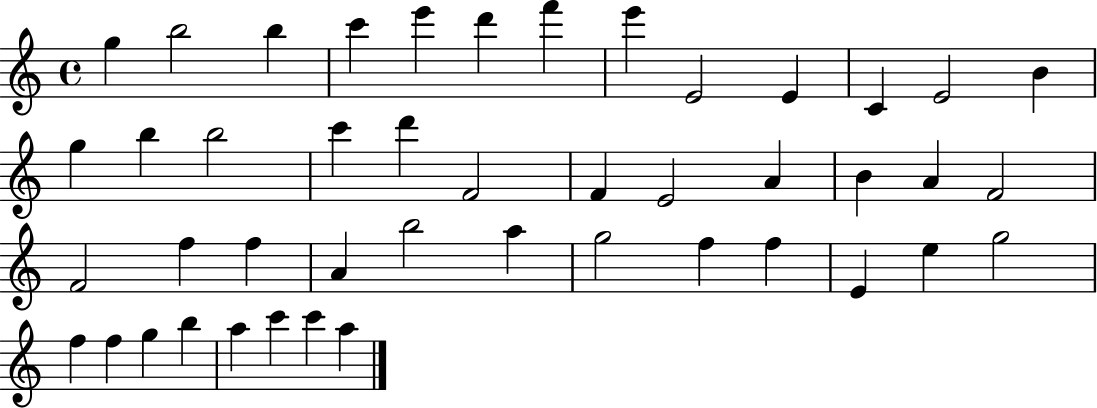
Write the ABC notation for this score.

X:1
T:
M:C
L:1/8
K:C
g2 b4 b2 | c'2 e'2 d'2 f'2 | e'2 E4 E2 | C2 E4 B2 |
g2 b2 b4 | c'2 d'2 F4 | F2 E4 A2 | B2 A2 F4 |
F4 f2 f2 | A2 b4 a2 | g4 f2 f2 | E2 e2 g4 |
f2 f2 g2 b2 | a2 c'2 c'2 a2 |]